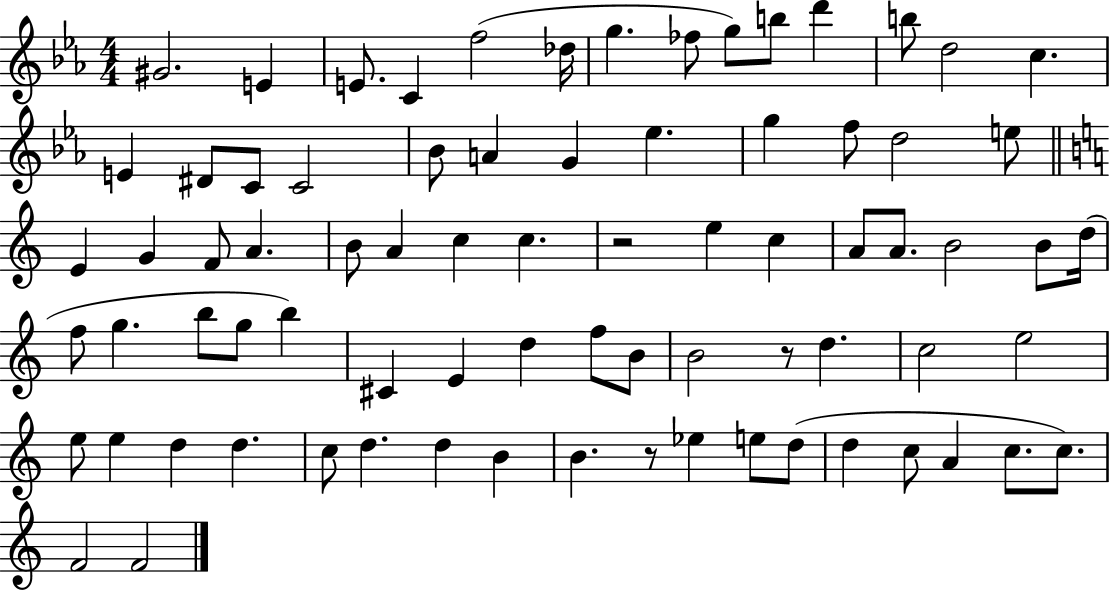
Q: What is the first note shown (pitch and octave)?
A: G#4